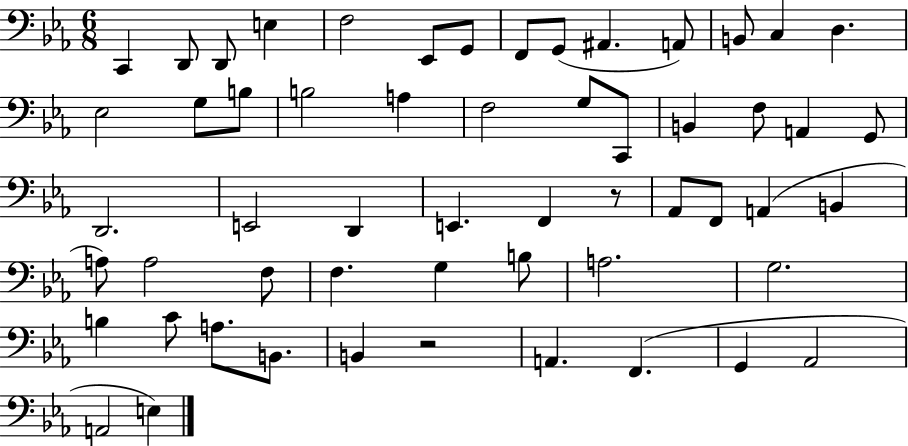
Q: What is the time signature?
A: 6/8